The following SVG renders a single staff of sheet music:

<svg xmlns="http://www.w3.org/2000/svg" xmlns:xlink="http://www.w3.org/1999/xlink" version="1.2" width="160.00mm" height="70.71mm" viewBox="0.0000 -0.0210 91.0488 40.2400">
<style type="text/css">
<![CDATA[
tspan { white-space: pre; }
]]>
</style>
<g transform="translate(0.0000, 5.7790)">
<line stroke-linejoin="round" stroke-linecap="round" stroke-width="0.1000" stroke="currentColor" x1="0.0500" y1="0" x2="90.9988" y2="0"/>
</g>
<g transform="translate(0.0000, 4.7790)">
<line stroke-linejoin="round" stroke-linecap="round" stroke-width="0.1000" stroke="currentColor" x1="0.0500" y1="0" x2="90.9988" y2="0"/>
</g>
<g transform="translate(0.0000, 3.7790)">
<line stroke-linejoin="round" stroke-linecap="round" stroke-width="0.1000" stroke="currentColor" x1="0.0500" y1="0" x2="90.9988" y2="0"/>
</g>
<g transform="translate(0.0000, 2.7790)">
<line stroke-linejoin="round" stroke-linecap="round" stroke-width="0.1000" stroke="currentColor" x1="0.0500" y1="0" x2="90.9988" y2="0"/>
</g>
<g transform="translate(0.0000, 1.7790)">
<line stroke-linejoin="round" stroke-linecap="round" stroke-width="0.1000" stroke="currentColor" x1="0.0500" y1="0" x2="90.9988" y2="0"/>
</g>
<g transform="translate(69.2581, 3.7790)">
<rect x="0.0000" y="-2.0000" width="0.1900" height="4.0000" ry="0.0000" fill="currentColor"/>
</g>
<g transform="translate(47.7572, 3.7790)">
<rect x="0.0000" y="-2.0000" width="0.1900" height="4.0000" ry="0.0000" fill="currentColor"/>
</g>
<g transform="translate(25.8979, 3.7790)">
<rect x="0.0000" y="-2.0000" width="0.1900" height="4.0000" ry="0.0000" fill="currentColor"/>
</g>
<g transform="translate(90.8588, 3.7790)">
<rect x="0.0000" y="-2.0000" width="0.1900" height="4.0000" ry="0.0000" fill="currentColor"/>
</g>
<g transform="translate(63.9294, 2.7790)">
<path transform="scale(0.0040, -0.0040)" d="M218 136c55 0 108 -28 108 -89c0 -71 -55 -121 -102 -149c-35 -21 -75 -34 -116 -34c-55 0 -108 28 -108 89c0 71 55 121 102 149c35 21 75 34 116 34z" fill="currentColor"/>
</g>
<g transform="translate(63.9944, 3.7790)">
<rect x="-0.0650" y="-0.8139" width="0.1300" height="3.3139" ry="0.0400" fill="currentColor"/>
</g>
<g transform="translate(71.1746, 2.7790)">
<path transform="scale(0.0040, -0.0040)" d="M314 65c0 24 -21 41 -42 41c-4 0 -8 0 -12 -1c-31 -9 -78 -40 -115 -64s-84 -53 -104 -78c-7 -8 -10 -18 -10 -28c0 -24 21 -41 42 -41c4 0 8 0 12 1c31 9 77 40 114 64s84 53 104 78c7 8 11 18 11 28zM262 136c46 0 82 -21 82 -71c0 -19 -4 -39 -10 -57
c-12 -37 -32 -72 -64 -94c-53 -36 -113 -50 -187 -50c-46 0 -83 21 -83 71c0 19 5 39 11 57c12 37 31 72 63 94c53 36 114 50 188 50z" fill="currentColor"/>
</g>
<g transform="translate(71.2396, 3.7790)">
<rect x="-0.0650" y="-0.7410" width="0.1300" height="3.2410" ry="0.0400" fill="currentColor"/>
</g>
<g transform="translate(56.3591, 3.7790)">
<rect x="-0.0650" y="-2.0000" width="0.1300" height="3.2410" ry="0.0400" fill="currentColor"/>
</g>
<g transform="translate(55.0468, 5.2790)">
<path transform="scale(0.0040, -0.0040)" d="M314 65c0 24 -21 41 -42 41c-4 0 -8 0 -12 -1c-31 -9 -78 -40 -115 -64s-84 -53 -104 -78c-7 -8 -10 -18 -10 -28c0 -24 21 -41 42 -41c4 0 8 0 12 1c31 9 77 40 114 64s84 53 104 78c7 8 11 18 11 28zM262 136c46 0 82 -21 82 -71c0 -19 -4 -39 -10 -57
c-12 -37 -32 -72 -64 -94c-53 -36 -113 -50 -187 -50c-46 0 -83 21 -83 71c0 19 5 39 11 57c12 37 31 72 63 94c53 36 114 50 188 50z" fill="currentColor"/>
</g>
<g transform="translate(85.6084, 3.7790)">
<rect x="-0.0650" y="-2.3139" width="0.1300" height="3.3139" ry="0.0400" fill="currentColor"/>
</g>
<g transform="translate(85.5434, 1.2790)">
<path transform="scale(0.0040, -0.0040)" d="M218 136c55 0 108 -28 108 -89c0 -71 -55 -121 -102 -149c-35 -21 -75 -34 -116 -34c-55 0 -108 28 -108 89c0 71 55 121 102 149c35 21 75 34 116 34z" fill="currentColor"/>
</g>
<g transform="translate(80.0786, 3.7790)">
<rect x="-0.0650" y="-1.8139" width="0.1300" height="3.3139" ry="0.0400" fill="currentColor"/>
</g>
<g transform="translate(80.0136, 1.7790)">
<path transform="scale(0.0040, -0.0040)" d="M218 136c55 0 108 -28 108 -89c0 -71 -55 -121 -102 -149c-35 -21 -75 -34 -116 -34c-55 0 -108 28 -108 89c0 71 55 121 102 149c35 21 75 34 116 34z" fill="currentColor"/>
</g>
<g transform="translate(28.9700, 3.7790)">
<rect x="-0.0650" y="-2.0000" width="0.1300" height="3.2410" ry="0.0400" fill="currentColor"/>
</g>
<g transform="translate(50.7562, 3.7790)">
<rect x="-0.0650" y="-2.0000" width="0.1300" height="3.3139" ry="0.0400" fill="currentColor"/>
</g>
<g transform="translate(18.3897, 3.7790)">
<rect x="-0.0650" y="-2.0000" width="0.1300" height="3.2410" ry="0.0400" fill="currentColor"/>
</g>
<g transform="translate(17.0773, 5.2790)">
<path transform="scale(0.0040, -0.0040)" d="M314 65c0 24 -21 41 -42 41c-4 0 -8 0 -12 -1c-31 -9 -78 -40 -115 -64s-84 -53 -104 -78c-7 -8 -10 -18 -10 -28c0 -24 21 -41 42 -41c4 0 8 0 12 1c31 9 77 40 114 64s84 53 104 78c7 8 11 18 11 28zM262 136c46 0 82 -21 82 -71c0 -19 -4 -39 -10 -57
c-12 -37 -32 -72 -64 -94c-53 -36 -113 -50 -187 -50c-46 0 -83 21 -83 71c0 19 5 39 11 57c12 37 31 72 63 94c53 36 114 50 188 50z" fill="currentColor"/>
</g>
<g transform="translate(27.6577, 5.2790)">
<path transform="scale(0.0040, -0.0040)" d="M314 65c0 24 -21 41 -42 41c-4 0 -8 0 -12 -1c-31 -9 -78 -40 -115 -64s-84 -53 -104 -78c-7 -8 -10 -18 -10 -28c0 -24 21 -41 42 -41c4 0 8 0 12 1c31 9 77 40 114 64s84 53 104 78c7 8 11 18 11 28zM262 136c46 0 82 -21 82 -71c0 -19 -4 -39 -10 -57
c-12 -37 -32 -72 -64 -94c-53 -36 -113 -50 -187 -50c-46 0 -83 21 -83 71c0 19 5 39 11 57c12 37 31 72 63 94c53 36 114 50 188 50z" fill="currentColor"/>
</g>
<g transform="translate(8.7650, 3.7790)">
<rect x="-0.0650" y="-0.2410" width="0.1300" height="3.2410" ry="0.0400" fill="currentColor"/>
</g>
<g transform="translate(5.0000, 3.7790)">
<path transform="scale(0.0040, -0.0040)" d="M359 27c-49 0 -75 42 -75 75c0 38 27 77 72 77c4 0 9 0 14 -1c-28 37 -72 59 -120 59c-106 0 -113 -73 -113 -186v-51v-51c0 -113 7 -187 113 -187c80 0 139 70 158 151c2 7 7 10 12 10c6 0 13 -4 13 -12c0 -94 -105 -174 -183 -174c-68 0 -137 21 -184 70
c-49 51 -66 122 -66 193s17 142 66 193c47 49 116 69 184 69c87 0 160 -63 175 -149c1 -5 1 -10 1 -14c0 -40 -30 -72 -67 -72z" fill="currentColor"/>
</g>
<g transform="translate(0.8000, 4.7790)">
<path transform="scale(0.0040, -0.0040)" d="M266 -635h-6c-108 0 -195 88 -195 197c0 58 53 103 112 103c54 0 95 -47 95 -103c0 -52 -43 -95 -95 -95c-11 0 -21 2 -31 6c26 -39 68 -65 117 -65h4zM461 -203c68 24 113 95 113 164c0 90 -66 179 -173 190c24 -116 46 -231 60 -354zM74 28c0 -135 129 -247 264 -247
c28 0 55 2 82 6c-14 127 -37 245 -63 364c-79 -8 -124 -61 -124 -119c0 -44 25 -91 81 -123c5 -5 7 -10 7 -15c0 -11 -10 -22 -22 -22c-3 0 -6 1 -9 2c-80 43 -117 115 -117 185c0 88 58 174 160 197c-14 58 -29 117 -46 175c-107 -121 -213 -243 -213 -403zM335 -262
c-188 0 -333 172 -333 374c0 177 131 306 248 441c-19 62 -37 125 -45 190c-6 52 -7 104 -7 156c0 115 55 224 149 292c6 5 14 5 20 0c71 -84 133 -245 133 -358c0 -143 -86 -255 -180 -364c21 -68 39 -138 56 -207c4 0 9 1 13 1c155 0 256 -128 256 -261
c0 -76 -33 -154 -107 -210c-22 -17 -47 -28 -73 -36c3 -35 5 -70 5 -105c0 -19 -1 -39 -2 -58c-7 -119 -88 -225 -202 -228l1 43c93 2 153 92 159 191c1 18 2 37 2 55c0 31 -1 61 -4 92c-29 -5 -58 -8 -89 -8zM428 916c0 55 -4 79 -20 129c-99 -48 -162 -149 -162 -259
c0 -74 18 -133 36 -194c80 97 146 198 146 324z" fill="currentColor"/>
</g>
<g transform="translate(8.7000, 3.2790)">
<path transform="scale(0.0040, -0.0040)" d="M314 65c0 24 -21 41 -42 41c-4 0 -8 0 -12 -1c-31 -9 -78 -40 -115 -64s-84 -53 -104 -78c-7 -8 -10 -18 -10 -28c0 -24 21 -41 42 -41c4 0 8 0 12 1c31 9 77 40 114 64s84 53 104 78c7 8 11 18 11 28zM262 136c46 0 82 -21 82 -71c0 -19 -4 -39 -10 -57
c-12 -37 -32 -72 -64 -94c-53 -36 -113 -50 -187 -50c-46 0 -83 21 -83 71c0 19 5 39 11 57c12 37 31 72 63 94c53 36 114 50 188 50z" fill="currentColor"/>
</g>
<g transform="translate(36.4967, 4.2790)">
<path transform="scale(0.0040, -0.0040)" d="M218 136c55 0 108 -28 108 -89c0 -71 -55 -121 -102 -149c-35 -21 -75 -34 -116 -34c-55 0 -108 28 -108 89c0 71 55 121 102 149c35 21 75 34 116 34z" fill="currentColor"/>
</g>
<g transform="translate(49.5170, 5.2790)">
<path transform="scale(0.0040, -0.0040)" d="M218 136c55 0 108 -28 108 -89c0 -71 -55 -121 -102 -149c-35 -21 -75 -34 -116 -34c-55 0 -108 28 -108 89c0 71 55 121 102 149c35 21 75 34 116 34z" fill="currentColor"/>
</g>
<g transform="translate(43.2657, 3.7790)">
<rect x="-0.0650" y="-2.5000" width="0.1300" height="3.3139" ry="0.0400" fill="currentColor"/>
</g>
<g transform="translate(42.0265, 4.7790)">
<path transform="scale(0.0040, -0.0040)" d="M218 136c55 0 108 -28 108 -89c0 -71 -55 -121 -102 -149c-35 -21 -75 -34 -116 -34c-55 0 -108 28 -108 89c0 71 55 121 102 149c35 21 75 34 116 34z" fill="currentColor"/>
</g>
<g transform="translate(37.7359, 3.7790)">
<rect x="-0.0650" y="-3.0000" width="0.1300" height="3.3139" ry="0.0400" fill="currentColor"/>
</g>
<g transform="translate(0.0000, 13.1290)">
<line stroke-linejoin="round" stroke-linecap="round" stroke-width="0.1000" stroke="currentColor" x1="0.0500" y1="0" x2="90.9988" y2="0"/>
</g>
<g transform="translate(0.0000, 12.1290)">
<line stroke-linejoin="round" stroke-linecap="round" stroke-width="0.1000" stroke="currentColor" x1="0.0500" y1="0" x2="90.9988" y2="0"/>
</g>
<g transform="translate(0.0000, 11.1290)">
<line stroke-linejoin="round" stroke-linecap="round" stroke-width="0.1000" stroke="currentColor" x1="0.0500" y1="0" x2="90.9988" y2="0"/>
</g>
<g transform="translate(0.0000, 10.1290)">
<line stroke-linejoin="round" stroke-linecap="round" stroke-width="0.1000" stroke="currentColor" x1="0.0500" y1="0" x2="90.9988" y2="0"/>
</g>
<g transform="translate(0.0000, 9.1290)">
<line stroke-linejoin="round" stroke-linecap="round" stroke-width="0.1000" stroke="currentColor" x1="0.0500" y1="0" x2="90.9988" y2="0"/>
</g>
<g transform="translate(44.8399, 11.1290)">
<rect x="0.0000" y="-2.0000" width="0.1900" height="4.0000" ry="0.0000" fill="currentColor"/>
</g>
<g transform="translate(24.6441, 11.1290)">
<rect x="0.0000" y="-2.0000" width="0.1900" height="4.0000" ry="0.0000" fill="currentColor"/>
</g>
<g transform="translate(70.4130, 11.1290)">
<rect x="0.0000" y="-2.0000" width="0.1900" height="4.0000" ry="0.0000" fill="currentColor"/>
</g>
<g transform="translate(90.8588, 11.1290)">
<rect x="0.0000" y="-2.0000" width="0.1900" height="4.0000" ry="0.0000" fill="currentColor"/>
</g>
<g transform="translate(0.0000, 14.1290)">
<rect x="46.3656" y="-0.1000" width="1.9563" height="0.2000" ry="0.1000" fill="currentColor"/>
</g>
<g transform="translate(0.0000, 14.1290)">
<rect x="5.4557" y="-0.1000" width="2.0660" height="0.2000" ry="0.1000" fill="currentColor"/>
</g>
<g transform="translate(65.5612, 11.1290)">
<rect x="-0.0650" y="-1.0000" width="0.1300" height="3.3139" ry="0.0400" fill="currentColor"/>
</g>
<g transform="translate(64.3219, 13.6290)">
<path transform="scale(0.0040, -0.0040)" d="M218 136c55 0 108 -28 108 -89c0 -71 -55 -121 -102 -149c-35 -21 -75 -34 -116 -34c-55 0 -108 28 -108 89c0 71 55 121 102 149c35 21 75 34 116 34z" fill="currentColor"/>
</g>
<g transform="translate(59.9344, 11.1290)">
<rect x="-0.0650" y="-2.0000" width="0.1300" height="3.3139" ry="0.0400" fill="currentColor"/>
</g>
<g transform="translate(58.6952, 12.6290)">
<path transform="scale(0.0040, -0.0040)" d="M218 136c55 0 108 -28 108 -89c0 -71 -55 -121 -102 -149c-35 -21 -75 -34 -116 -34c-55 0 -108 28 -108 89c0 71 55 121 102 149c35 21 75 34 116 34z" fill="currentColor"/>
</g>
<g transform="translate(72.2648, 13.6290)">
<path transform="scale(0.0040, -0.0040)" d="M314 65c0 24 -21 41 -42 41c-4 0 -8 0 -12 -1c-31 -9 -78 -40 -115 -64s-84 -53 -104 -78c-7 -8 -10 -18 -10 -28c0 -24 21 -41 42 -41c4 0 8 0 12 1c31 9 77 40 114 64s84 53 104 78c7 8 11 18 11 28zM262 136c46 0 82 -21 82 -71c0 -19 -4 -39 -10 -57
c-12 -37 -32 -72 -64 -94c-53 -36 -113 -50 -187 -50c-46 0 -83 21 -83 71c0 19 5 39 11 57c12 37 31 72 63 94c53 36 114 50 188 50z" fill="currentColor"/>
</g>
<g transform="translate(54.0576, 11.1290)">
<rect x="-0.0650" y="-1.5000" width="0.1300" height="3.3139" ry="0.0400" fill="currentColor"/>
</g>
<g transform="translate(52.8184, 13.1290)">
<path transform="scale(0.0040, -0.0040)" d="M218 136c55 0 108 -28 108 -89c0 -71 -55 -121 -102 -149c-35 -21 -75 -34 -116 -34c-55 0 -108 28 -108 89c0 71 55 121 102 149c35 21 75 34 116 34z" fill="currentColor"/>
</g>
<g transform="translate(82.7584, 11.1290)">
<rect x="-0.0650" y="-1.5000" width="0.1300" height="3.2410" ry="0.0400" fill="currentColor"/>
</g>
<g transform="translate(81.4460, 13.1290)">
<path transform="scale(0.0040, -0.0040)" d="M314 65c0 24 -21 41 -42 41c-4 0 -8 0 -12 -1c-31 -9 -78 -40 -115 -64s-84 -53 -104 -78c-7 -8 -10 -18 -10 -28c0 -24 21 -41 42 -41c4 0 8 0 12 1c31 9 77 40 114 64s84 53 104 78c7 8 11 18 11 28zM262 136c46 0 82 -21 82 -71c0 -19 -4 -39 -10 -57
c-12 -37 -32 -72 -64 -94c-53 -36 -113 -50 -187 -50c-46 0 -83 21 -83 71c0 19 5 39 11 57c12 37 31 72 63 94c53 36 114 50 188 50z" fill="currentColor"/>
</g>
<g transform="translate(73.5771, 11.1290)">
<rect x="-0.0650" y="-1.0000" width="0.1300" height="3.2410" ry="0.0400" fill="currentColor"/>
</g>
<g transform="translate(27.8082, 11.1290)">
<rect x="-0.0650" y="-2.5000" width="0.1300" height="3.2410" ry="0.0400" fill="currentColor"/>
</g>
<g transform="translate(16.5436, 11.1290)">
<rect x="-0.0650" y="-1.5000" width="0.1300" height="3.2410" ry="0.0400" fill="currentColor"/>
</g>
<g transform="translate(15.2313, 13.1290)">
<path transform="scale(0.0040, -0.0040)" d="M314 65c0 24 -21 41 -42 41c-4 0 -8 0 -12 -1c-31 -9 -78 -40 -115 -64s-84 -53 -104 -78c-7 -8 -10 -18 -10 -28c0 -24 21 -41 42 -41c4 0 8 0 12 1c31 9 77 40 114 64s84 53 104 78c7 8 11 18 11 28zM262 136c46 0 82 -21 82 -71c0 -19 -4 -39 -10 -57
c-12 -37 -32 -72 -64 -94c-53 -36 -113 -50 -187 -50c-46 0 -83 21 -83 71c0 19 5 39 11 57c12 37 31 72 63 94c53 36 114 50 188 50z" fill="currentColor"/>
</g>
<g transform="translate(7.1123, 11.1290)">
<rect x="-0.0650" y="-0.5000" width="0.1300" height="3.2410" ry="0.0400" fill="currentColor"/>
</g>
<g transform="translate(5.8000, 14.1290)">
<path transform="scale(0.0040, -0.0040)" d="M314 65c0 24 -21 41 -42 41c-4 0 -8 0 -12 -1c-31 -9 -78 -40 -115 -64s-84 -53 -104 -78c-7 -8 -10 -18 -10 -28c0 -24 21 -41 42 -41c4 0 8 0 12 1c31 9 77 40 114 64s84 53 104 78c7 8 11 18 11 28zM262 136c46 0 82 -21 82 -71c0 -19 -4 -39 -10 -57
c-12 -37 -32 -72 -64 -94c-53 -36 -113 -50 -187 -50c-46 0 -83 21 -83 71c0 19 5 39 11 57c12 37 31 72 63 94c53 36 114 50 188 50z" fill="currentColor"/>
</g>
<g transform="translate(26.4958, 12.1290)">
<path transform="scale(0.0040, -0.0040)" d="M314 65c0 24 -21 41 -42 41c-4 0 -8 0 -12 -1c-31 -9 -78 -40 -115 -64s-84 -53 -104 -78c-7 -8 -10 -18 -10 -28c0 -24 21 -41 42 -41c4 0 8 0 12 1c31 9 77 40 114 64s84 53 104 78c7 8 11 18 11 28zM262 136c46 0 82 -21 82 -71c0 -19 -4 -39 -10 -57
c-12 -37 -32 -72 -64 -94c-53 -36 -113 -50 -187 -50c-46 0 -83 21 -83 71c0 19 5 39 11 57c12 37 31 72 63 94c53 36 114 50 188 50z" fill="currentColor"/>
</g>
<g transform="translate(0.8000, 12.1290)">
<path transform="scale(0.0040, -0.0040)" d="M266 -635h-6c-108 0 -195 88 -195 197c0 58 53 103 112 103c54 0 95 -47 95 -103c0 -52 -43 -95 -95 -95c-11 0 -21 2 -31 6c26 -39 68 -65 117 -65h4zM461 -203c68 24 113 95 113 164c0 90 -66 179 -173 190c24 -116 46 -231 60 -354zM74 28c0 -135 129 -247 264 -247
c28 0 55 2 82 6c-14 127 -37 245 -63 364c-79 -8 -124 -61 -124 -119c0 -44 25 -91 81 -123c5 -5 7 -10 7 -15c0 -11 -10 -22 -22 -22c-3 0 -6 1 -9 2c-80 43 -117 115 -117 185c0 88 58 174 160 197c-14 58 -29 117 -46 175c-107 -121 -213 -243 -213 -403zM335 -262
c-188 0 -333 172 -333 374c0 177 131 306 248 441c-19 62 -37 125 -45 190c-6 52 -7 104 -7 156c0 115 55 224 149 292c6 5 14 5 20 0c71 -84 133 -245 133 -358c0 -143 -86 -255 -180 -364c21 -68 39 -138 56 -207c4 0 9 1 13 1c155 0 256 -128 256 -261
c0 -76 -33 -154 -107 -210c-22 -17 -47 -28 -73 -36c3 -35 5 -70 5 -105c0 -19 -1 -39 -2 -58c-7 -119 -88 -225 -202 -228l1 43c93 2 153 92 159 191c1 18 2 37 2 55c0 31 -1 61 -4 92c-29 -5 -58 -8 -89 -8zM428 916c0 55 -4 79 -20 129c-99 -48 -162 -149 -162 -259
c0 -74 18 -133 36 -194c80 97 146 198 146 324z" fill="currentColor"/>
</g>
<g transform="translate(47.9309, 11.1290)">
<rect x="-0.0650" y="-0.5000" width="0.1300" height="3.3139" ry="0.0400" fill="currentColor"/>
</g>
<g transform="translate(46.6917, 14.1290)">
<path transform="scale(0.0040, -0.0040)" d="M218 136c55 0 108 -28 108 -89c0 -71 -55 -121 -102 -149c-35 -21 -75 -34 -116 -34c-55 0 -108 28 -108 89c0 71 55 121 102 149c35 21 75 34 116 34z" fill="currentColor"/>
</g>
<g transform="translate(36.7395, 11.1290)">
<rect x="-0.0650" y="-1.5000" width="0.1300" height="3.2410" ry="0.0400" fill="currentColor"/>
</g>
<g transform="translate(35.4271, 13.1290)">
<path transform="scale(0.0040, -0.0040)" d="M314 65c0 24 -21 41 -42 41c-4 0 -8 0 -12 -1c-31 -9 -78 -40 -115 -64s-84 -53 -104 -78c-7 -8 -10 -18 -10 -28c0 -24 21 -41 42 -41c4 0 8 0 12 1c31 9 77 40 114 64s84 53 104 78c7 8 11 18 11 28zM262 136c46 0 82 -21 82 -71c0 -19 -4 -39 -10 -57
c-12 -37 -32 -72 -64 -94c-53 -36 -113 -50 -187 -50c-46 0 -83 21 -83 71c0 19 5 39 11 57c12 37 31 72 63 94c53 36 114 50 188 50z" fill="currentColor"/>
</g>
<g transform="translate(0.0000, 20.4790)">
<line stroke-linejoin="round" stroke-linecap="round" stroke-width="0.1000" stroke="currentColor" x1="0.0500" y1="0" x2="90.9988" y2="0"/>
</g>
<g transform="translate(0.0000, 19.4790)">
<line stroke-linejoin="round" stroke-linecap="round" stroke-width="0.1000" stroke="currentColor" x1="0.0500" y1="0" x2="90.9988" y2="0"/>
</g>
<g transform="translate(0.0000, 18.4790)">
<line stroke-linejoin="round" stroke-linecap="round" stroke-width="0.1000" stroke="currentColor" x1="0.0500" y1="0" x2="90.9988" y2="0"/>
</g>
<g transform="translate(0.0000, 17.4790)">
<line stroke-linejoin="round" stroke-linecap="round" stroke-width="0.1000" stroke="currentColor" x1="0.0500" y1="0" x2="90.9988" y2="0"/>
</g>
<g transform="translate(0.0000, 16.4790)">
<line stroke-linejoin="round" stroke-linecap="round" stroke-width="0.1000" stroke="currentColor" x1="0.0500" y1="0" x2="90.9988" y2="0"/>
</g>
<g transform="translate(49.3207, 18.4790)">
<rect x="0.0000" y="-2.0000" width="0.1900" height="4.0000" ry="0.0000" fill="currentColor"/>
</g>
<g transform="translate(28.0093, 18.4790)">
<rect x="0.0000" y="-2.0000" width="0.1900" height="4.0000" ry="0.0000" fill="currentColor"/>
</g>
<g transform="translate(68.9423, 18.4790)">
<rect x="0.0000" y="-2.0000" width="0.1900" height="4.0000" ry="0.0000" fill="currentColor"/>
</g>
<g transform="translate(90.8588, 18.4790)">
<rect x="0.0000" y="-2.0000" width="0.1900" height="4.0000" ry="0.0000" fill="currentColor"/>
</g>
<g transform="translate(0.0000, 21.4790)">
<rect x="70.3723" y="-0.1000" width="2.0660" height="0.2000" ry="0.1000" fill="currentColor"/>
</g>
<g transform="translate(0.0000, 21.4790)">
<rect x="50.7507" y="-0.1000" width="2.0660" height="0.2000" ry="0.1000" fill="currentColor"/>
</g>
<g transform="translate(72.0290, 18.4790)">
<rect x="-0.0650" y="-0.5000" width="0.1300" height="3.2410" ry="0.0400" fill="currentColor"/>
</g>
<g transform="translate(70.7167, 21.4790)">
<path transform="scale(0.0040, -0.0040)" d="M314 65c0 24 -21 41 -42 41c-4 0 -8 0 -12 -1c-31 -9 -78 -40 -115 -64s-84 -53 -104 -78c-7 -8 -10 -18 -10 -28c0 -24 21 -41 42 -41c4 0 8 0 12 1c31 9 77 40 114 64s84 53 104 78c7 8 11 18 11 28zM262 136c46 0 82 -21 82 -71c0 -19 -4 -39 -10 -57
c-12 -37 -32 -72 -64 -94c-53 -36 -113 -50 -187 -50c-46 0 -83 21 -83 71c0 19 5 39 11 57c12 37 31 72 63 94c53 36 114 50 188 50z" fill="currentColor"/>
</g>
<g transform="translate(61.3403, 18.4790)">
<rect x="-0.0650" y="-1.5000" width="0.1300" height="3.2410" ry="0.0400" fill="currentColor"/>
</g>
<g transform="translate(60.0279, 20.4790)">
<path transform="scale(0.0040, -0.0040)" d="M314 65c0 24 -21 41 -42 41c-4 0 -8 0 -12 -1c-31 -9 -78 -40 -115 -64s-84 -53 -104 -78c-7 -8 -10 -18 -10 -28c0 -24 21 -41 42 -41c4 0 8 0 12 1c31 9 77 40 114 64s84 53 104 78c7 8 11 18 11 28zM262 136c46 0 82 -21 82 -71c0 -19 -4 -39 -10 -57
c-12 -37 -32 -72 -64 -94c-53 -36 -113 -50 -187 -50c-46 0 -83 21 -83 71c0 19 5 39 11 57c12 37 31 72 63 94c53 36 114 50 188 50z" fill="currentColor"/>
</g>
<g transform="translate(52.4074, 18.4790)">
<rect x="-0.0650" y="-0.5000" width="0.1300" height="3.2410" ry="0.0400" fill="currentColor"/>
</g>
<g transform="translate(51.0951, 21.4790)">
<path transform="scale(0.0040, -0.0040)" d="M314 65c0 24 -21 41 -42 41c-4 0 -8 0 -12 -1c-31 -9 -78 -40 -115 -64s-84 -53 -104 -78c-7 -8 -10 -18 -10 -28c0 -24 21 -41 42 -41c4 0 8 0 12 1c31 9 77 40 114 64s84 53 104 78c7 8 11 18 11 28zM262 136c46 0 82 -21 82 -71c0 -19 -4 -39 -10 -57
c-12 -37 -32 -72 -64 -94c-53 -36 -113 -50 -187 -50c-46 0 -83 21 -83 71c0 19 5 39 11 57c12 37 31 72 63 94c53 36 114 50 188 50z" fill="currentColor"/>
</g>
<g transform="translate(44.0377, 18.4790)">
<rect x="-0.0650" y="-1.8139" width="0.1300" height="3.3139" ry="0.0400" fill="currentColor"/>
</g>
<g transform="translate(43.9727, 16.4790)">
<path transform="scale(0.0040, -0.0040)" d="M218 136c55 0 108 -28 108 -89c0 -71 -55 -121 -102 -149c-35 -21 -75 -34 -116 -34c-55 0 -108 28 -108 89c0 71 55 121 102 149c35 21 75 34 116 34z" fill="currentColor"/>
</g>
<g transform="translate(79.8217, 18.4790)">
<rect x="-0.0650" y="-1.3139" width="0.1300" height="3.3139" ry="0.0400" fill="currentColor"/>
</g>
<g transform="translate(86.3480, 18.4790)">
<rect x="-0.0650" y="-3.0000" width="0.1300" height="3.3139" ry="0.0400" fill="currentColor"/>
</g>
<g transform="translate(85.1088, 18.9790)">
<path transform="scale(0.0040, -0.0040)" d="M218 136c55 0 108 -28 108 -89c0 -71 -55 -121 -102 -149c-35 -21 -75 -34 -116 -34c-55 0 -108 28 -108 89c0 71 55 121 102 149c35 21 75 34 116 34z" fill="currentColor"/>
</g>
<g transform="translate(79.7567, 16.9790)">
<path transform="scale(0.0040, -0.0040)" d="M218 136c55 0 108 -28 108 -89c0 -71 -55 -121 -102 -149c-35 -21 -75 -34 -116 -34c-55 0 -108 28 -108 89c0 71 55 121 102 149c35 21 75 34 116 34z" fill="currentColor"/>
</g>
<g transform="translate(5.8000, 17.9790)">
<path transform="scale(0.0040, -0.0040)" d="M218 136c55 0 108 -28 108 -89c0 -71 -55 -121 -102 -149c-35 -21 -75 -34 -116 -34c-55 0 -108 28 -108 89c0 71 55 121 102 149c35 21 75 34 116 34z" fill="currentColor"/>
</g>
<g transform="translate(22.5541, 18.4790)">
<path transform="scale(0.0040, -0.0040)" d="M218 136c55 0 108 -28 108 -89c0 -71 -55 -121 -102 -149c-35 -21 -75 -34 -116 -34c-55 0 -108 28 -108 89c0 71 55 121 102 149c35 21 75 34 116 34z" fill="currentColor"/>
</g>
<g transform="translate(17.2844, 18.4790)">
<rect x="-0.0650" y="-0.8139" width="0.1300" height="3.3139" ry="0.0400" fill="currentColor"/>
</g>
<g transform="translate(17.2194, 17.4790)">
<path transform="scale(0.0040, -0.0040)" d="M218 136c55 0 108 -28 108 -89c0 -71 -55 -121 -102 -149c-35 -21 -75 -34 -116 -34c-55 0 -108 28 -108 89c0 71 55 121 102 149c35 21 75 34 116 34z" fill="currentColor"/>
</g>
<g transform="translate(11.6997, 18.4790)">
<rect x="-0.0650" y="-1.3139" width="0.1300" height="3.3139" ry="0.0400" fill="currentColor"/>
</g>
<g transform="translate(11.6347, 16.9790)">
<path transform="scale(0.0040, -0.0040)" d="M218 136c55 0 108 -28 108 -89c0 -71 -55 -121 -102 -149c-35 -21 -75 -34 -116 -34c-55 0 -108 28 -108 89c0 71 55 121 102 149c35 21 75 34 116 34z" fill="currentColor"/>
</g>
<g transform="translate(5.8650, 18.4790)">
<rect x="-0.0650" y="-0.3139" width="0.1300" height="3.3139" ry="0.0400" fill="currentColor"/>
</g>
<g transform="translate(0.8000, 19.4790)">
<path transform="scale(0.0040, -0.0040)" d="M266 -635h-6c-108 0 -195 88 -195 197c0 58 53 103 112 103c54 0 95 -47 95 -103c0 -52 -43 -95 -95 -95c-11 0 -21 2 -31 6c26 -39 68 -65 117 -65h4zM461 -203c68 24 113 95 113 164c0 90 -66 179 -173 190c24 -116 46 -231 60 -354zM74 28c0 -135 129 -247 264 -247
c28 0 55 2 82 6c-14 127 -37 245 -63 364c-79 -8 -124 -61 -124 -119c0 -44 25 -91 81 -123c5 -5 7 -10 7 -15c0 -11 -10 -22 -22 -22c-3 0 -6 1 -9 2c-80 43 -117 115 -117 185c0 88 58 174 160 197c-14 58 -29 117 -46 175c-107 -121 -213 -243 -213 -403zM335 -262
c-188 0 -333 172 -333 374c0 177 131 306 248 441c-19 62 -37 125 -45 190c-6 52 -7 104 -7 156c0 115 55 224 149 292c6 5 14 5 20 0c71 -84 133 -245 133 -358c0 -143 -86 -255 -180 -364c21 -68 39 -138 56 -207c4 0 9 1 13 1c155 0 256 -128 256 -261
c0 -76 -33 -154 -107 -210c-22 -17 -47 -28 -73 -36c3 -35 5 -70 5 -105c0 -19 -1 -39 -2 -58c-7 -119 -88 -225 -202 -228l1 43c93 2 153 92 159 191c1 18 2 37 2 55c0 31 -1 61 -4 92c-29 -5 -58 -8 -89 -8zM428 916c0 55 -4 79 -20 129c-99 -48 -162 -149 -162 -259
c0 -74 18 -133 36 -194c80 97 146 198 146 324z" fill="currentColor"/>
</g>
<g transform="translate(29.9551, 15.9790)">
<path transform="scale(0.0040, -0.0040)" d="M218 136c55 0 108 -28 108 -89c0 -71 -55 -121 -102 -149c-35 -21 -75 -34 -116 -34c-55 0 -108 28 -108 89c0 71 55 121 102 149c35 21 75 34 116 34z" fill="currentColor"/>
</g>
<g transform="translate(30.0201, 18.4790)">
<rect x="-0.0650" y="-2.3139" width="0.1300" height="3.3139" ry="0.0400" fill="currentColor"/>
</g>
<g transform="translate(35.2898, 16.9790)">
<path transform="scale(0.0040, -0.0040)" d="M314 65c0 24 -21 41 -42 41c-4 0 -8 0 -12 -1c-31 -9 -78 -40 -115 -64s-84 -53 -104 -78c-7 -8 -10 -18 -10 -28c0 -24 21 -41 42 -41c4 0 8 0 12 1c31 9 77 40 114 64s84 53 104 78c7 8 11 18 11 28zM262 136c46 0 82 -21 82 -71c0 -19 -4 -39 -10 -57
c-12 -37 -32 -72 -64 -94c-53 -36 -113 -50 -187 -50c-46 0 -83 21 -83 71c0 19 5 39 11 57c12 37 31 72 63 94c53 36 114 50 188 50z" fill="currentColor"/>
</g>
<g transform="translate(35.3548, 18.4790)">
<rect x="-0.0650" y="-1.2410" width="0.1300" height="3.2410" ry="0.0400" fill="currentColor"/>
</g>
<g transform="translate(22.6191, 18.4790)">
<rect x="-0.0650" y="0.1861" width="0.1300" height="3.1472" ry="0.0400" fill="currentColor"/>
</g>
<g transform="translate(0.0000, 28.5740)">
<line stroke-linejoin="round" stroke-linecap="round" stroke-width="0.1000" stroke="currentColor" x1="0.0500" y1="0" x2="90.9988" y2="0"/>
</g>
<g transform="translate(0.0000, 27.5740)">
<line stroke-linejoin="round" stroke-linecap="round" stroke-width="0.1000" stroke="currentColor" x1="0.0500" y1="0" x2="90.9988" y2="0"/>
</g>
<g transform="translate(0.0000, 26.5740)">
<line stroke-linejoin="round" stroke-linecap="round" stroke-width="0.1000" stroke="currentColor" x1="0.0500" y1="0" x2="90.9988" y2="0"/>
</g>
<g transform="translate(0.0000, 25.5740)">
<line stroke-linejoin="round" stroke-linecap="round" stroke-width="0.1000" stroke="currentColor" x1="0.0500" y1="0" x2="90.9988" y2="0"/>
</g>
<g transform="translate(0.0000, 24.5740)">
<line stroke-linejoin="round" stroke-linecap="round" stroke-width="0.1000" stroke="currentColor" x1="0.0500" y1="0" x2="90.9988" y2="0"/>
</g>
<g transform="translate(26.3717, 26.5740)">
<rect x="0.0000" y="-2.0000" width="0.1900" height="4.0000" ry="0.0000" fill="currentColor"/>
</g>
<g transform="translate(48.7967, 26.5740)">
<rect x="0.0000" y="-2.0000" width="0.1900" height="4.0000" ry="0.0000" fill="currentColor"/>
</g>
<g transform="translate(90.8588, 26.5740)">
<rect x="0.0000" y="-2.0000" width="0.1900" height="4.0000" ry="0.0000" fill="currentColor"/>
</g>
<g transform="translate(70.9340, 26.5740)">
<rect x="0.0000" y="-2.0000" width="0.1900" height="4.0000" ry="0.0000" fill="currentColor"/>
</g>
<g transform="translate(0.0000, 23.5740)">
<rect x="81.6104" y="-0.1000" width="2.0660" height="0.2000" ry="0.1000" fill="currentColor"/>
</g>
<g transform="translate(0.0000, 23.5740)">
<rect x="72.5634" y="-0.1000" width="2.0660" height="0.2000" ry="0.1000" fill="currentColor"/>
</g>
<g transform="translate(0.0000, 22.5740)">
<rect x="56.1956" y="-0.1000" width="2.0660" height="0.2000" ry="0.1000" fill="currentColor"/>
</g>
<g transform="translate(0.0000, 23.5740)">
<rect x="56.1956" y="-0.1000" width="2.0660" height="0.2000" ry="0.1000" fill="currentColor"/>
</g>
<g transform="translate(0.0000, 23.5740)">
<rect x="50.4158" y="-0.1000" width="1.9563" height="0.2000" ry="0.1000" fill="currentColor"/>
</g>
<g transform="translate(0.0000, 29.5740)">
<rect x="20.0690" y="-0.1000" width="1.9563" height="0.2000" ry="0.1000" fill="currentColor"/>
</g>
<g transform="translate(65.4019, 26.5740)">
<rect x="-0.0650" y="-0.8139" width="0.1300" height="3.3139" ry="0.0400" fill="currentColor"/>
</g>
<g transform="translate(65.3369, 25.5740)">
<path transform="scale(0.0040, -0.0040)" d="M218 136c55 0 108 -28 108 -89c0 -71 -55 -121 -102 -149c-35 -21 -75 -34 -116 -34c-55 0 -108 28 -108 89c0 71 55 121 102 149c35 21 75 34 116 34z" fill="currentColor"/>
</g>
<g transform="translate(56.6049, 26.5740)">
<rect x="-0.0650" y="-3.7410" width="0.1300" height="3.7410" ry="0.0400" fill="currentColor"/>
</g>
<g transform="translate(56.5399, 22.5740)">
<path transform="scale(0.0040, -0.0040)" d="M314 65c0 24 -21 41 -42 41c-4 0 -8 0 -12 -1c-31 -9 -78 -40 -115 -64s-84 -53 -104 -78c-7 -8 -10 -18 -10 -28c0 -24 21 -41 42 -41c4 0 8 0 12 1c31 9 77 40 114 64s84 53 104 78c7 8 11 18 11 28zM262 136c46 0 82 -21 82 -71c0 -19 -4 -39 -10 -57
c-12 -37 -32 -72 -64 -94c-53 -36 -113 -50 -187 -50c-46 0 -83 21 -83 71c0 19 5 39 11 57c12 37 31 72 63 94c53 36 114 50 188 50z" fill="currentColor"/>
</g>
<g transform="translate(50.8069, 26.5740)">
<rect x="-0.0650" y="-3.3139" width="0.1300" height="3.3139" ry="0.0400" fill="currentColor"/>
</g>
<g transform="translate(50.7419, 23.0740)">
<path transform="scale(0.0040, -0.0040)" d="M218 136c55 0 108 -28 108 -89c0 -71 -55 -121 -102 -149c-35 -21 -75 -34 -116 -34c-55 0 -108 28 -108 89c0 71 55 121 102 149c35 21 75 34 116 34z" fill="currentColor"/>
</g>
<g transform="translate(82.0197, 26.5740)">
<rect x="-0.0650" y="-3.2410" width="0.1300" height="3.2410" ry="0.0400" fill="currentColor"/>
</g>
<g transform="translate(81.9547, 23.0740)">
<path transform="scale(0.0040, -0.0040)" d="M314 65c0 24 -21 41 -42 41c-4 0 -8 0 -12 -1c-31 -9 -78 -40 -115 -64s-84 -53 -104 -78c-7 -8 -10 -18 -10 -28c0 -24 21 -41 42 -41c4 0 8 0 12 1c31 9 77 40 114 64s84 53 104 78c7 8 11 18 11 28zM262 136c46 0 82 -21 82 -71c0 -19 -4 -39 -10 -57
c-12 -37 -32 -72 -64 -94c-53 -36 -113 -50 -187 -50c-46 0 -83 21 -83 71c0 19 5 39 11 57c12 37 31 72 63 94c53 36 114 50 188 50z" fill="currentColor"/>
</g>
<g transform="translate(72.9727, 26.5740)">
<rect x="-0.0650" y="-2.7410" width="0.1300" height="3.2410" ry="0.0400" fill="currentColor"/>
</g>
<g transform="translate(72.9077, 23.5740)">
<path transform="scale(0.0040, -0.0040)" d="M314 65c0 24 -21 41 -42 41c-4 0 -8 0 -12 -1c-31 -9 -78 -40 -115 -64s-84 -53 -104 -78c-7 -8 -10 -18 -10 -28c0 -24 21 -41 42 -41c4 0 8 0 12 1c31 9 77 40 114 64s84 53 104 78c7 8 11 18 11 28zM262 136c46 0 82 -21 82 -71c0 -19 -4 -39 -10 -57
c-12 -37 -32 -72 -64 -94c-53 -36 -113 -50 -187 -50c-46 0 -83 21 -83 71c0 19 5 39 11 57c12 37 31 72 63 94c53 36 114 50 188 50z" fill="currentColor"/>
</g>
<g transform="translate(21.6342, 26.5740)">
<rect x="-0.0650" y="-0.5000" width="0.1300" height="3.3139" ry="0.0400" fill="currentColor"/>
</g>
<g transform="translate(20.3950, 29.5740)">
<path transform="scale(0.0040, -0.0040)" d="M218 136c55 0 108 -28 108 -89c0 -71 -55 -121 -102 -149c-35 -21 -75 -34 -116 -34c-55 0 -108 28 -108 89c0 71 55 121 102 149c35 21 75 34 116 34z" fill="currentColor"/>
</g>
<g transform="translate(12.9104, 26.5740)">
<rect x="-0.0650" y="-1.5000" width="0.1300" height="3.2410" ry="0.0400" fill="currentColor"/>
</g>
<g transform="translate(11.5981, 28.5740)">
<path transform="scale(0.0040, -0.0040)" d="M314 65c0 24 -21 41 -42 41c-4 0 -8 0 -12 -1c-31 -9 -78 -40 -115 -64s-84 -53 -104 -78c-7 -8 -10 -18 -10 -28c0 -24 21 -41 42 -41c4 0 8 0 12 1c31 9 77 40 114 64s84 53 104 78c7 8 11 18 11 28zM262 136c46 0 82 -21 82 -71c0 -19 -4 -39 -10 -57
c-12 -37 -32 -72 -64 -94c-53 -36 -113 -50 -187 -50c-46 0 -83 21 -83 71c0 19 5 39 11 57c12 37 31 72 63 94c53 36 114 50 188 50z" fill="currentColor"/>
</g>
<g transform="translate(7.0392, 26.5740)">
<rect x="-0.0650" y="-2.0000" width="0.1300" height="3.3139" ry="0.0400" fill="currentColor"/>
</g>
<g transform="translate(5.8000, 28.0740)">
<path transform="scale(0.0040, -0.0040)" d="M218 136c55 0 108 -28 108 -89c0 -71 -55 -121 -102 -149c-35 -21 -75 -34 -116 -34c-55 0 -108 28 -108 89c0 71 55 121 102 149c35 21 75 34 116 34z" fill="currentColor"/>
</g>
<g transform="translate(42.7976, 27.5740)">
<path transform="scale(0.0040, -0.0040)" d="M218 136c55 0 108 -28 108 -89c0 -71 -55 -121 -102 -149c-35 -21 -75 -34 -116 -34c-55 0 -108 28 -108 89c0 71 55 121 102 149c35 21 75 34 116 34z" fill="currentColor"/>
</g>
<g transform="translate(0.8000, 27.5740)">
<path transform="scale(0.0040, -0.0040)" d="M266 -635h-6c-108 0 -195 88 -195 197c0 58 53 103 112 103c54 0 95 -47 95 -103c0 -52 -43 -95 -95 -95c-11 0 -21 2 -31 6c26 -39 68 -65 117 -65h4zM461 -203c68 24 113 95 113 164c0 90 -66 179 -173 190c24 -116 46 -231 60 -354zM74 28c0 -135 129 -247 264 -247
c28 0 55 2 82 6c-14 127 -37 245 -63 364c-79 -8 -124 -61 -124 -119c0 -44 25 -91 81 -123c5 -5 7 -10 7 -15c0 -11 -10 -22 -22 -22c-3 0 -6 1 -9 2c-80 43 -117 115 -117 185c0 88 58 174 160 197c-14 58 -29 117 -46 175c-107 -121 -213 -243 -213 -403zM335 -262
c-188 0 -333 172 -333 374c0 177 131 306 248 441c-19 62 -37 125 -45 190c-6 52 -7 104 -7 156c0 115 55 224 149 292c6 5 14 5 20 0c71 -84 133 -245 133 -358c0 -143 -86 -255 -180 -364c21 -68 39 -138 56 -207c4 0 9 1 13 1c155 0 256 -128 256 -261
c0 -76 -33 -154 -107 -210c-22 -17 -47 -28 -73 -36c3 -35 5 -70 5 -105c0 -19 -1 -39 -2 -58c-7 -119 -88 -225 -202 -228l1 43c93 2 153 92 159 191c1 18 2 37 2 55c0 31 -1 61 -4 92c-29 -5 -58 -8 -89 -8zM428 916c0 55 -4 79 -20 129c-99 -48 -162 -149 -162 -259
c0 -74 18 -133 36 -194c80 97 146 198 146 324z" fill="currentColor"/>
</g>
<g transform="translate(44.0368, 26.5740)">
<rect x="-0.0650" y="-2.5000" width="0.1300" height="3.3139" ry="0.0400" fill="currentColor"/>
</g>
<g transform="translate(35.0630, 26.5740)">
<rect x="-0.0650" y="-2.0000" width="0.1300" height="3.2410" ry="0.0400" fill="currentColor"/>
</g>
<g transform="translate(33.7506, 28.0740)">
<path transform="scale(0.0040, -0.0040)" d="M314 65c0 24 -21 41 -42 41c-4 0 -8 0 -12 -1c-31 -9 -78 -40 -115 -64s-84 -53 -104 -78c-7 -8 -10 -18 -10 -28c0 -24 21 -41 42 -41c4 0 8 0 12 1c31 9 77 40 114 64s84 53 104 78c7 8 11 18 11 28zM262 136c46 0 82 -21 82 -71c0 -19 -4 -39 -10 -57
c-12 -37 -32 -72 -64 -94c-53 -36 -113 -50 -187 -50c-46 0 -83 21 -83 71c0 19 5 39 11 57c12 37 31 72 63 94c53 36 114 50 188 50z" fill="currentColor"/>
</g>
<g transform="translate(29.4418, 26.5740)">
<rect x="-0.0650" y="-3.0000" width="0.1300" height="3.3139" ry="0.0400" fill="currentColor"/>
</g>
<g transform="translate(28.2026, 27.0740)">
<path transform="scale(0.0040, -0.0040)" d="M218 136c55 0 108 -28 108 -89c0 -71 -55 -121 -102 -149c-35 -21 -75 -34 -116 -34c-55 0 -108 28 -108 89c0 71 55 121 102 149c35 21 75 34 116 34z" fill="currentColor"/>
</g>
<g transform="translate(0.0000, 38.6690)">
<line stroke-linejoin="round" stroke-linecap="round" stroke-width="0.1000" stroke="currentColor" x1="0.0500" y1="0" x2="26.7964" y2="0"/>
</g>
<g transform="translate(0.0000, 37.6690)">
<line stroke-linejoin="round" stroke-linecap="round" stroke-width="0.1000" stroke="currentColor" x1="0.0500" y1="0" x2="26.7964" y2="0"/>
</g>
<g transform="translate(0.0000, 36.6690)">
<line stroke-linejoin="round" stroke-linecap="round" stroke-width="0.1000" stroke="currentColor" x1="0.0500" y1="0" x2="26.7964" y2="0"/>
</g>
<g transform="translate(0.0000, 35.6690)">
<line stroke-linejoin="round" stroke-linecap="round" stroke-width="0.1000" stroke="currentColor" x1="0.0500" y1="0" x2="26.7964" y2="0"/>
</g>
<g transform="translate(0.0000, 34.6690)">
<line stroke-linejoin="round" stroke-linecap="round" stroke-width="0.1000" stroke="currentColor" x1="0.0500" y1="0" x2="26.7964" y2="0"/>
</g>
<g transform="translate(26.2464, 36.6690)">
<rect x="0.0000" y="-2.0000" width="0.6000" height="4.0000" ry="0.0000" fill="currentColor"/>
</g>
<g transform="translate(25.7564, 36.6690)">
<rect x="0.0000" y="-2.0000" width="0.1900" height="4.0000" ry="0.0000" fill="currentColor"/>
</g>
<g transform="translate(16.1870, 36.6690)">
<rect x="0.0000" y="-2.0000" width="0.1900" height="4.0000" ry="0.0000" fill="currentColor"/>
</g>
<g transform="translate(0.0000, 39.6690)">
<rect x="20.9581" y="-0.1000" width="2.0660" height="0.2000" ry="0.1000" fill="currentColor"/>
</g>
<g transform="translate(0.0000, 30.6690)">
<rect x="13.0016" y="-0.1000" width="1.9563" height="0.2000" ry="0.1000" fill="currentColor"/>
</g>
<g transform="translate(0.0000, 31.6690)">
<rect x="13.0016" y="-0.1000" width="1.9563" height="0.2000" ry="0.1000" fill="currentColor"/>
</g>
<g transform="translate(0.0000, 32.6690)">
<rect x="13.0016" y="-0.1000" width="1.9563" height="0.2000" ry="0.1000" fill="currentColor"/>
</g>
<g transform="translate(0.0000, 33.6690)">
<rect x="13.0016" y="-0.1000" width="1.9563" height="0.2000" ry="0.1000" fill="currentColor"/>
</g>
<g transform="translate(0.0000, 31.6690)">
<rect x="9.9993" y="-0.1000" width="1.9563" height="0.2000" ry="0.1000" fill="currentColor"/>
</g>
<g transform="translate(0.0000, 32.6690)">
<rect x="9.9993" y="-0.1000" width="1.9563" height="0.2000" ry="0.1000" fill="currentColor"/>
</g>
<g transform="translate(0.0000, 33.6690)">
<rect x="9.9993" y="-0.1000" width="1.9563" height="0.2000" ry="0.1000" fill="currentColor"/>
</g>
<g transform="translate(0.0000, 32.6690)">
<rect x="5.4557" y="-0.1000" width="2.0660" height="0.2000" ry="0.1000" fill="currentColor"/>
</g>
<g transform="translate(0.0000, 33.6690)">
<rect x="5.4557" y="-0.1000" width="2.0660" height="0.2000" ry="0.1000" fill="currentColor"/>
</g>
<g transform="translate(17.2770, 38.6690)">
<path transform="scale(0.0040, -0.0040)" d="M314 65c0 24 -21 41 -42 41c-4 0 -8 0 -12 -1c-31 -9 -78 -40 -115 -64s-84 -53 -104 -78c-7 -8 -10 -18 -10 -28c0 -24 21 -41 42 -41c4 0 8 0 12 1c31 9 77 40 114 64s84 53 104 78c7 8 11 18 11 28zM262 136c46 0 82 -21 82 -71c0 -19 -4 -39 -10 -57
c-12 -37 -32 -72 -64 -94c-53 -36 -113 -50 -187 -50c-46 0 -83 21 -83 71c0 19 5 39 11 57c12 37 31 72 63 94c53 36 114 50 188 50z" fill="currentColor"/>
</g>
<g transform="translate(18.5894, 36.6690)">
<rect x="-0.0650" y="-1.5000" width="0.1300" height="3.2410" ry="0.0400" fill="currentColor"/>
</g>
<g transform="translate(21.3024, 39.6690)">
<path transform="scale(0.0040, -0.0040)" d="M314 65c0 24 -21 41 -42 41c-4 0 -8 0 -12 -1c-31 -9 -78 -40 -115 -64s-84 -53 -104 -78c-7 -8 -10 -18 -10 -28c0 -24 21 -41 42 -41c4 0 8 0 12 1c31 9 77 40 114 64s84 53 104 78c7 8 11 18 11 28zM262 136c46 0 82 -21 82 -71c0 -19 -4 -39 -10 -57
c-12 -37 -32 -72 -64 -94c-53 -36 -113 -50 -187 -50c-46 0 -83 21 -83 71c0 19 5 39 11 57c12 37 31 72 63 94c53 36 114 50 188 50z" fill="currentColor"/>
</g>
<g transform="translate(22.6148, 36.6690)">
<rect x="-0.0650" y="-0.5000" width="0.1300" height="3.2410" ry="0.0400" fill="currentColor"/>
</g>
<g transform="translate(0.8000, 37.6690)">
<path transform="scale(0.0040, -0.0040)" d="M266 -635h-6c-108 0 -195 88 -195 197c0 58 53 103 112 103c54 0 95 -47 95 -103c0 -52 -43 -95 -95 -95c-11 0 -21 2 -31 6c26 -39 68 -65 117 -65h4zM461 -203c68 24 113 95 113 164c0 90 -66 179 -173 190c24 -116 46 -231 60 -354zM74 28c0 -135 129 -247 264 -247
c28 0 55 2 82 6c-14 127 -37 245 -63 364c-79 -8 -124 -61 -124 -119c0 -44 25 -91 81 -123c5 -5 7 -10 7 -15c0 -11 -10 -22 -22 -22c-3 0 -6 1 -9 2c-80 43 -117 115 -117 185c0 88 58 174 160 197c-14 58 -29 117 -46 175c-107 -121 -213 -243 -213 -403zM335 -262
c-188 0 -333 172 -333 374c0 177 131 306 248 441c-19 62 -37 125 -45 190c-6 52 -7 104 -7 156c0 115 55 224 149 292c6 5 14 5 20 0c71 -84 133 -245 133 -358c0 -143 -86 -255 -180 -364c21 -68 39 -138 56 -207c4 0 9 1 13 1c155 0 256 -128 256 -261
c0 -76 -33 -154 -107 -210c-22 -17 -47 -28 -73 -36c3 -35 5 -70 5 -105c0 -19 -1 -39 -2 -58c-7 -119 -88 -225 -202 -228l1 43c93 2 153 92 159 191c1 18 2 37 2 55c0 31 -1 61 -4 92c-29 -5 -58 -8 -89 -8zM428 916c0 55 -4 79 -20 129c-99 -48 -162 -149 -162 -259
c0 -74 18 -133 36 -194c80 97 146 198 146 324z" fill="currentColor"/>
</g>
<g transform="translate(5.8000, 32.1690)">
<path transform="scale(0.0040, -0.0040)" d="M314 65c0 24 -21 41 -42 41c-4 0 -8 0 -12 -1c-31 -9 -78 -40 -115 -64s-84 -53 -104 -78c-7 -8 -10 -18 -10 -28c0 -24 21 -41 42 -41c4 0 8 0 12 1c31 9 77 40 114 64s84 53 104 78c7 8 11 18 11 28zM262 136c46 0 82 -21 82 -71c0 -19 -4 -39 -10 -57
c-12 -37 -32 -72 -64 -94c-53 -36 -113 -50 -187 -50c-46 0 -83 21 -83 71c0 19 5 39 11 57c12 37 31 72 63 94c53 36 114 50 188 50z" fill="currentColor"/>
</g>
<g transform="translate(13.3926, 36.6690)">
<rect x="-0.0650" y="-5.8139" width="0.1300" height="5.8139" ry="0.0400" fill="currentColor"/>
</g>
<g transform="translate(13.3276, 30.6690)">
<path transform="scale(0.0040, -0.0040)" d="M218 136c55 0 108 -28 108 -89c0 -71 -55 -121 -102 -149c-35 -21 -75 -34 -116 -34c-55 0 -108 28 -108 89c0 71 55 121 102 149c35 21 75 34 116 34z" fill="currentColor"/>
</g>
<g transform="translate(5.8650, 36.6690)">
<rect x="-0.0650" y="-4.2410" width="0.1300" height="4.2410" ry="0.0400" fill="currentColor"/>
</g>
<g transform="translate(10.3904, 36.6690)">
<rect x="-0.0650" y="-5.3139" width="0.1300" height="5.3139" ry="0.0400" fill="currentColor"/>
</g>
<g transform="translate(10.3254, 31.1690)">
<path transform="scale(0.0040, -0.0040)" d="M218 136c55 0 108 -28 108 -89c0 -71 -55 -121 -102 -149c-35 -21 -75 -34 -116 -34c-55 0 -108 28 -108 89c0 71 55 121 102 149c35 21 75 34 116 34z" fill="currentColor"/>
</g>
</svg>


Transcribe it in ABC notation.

X:1
T:
M:C
L:1/8
K:C
c4 F4 | F4 A2 G2 | F2 F4 d2 | d4 f2 g2 |
C4 E4 | G4 E4 | C2 E2 F2 D2 | D4 E4 |
c2 e2 d2 B2 | g2 e4 f2 | C4 E4 | C4 e2 A2 |
F2 E4 C2 | A2 F4 G2 | b2 c'4 d2 | a4 b4 |
d'4 f'2 g'2 | E4 C4 |]